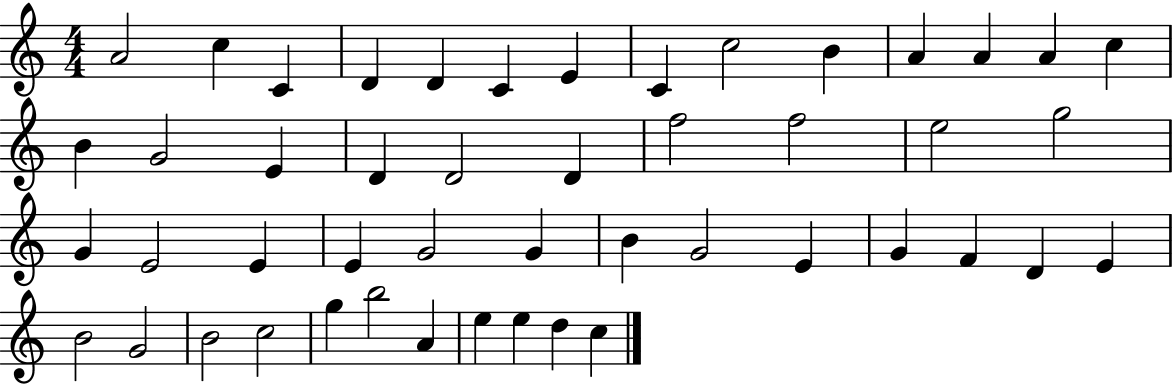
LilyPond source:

{
  \clef treble
  \numericTimeSignature
  \time 4/4
  \key c \major
  a'2 c''4 c'4 | d'4 d'4 c'4 e'4 | c'4 c''2 b'4 | a'4 a'4 a'4 c''4 | \break b'4 g'2 e'4 | d'4 d'2 d'4 | f''2 f''2 | e''2 g''2 | \break g'4 e'2 e'4 | e'4 g'2 g'4 | b'4 g'2 e'4 | g'4 f'4 d'4 e'4 | \break b'2 g'2 | b'2 c''2 | g''4 b''2 a'4 | e''4 e''4 d''4 c''4 | \break \bar "|."
}